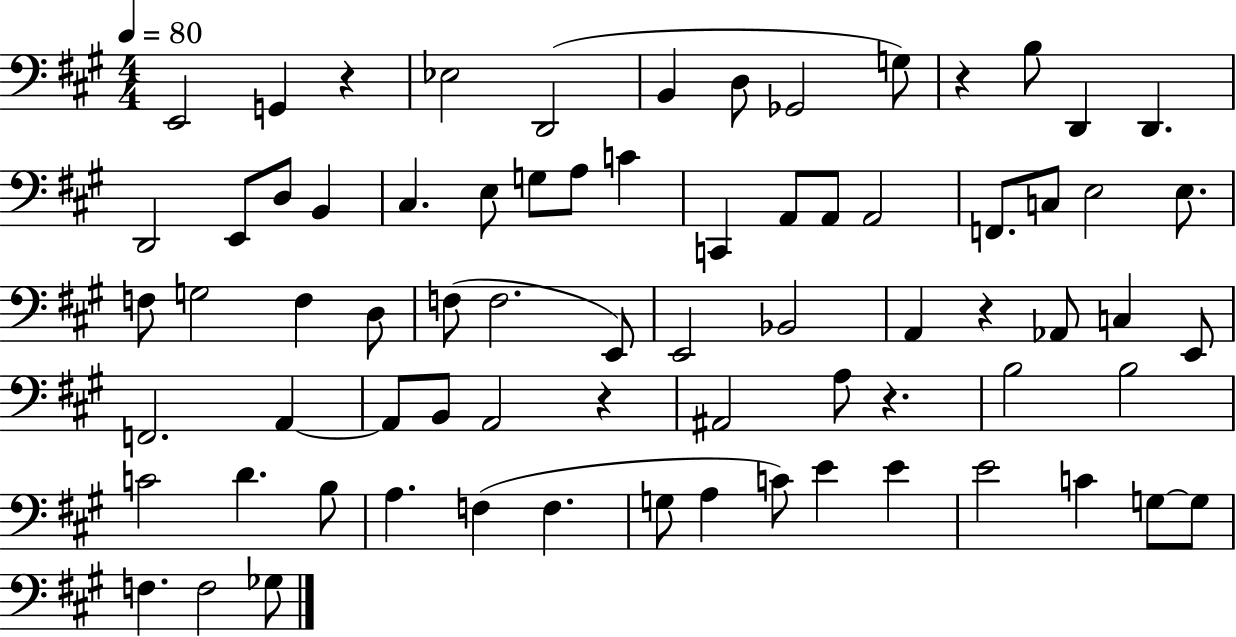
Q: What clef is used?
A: bass